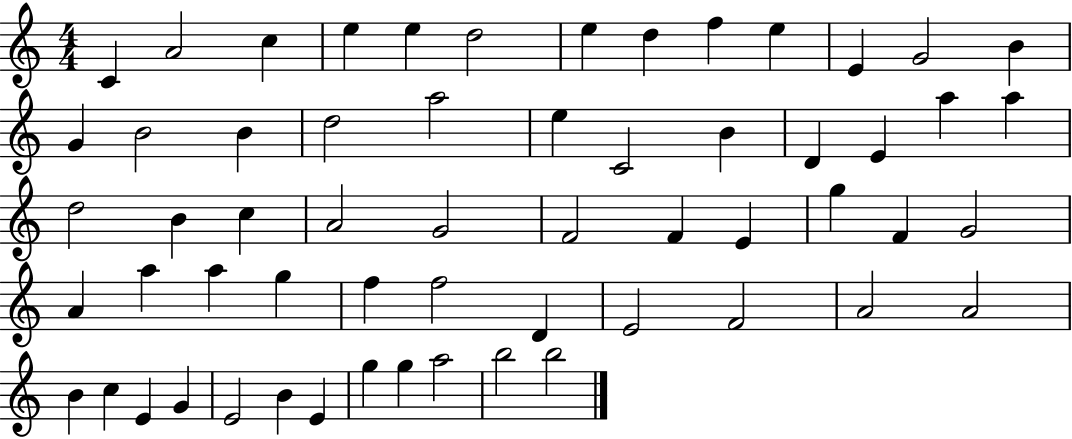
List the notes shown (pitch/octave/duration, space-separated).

C4/q A4/h C5/q E5/q E5/q D5/h E5/q D5/q F5/q E5/q E4/q G4/h B4/q G4/q B4/h B4/q D5/h A5/h E5/q C4/h B4/q D4/q E4/q A5/q A5/q D5/h B4/q C5/q A4/h G4/h F4/h F4/q E4/q G5/q F4/q G4/h A4/q A5/q A5/q G5/q F5/q F5/h D4/q E4/h F4/h A4/h A4/h B4/q C5/q E4/q G4/q E4/h B4/q E4/q G5/q G5/q A5/h B5/h B5/h